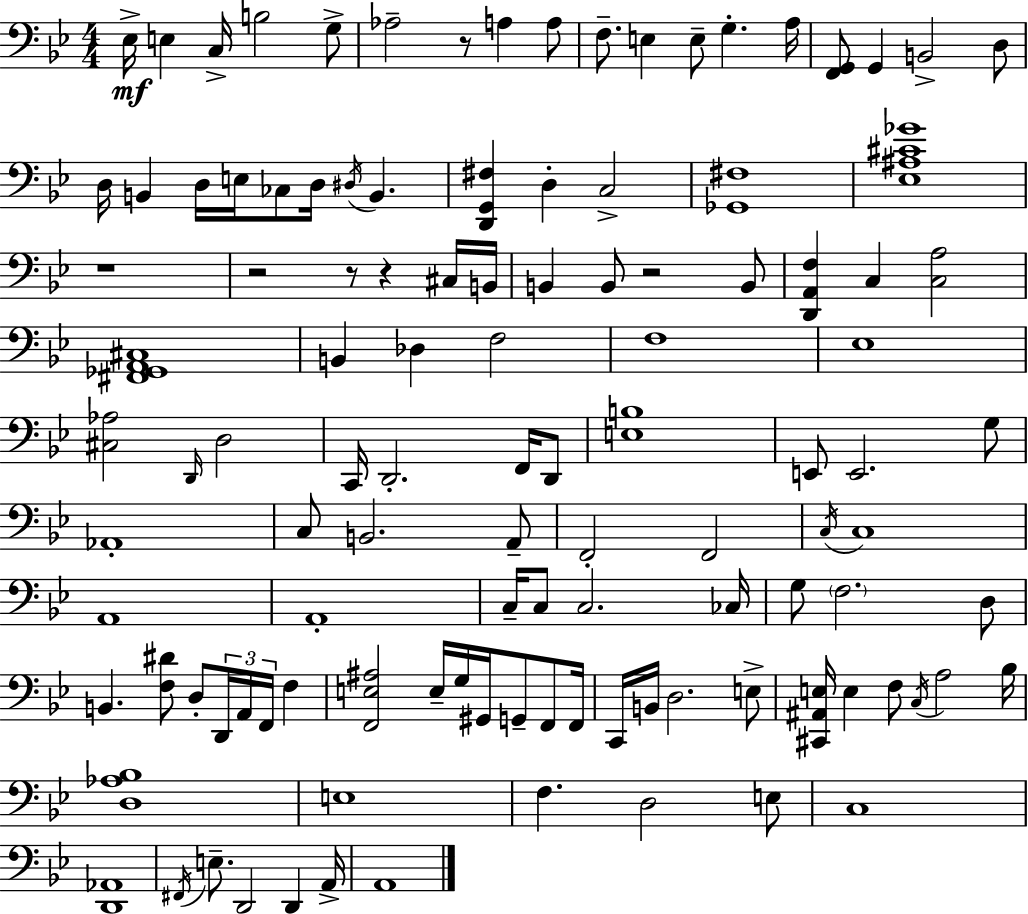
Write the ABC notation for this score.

X:1
T:
M:4/4
L:1/8
K:Gm clef=bass
!mf!!accent!E,/2 =E,2 !accent!C,/2 =B,4 !accent!G, | !tenuto!_A,4 z =A,2 =A, | !tenuto!F,3/2 =E,2 !tenuto!=E, .G,3 A,/2 | [F,,G,,] G,,2 !accent!=B,,4 D, |
D,/2 =B,,2 D,/2 =E,/2 _C, D,/2 {/^D,/2} =B,,3 | [D,,G,,^F,]2 .D,2 !accent!C,4 | [_G,,^F,]8 | [E,^A,^C_G]8 |
z8 | z4 z z2 ^C,/2 =B,,/2 | =B,,2 =B,, z4 =B,, | [D,,A,,F,]2 C,2 [C,A,]4 |
[^F,,_G,,A,,^C,]8 | =B,,2 _D,2 F,4 | F,8 | E,8 |
[^C,_A,]4 {D,,/2} D,4 | C,,/2 .D,,6 F,,/2 D,, | [=E,=B,]8 | =E,, =E,,6 G, |
._A,,8 | C, =B,,6 !tenuto!A,, | .F,,4 F,,4 | {/C,/2} C,8 |
A,,8 | .A,,8 | !tenuto!C,/2 C, C,6 _C,/2 | G, F,6 D, |
=B,,3 [F,^D] .=D, (3=D,,/2 A,,/2 F,,/2 F,2 | [F,,=E,^A,]4 !tenuto!=E,/2 G,/2 ^G,,/2 !tenuto!=G,, F,, F,,/2 | C,,/2 =B,,/2 D,6 !accent!=E, | [^C,,^A,,=E,]/2 =E,2 F, {/=C,/2} =A,4 B,/2 |
[D,_A,B,]8 | =E,8 | F,3 D,4 =E, | C,8 |
[D,,_A,,]8 | {/^F,,/2} !tenuto!=E,3/2 D,,4 D,,2 !accent!A,,/2 | A,,8 |]